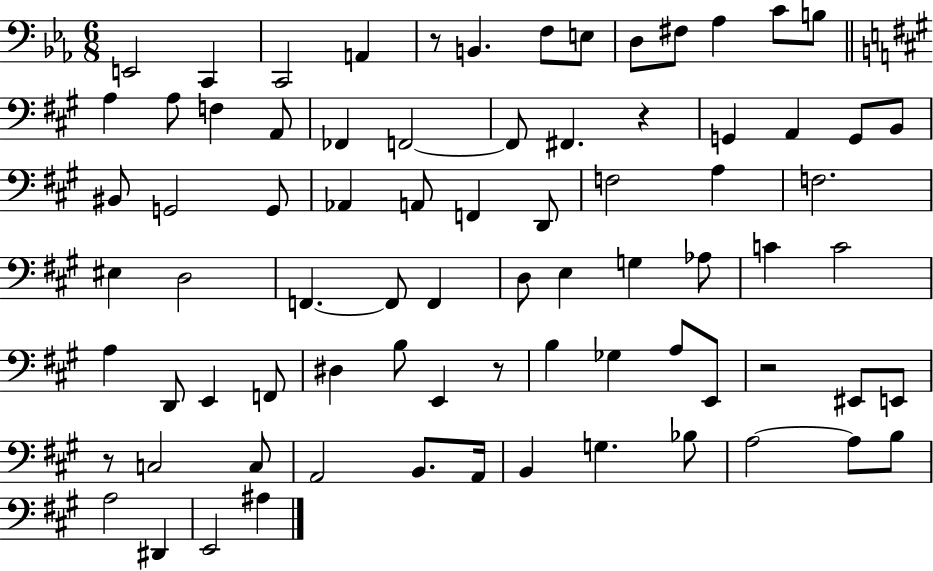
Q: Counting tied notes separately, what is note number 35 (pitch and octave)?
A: E#3